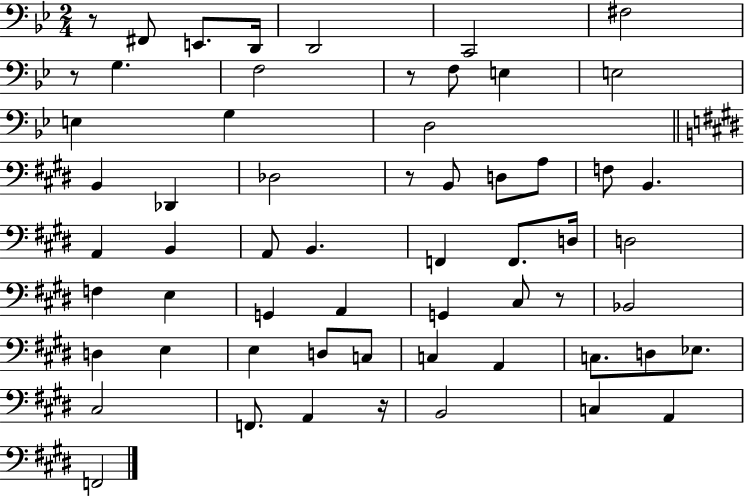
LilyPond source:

{
  \clef bass
  \numericTimeSignature
  \time 2/4
  \key bes \major
  r8 fis,8 e,8. d,16 | d,2 | c,2 | fis2 | \break r8 g4. | f2 | r8 f8 e4 | e2 | \break e4 g4 | d2 | \bar "||" \break \key e \major b,4 des,4 | des2 | r8 b,8 d8 a8 | f8 b,4. | \break a,4 b,4 | a,8 b,4. | f,4 f,8. d16 | d2 | \break f4 e4 | g,4 a,4 | g,4 cis8 r8 | bes,2 | \break d4 e4 | e4 d8 c8 | c4 a,4 | c8. d8 ees8. | \break cis2 | f,8. a,4 r16 | b,2 | c4 a,4 | \break f,2 | \bar "|."
}